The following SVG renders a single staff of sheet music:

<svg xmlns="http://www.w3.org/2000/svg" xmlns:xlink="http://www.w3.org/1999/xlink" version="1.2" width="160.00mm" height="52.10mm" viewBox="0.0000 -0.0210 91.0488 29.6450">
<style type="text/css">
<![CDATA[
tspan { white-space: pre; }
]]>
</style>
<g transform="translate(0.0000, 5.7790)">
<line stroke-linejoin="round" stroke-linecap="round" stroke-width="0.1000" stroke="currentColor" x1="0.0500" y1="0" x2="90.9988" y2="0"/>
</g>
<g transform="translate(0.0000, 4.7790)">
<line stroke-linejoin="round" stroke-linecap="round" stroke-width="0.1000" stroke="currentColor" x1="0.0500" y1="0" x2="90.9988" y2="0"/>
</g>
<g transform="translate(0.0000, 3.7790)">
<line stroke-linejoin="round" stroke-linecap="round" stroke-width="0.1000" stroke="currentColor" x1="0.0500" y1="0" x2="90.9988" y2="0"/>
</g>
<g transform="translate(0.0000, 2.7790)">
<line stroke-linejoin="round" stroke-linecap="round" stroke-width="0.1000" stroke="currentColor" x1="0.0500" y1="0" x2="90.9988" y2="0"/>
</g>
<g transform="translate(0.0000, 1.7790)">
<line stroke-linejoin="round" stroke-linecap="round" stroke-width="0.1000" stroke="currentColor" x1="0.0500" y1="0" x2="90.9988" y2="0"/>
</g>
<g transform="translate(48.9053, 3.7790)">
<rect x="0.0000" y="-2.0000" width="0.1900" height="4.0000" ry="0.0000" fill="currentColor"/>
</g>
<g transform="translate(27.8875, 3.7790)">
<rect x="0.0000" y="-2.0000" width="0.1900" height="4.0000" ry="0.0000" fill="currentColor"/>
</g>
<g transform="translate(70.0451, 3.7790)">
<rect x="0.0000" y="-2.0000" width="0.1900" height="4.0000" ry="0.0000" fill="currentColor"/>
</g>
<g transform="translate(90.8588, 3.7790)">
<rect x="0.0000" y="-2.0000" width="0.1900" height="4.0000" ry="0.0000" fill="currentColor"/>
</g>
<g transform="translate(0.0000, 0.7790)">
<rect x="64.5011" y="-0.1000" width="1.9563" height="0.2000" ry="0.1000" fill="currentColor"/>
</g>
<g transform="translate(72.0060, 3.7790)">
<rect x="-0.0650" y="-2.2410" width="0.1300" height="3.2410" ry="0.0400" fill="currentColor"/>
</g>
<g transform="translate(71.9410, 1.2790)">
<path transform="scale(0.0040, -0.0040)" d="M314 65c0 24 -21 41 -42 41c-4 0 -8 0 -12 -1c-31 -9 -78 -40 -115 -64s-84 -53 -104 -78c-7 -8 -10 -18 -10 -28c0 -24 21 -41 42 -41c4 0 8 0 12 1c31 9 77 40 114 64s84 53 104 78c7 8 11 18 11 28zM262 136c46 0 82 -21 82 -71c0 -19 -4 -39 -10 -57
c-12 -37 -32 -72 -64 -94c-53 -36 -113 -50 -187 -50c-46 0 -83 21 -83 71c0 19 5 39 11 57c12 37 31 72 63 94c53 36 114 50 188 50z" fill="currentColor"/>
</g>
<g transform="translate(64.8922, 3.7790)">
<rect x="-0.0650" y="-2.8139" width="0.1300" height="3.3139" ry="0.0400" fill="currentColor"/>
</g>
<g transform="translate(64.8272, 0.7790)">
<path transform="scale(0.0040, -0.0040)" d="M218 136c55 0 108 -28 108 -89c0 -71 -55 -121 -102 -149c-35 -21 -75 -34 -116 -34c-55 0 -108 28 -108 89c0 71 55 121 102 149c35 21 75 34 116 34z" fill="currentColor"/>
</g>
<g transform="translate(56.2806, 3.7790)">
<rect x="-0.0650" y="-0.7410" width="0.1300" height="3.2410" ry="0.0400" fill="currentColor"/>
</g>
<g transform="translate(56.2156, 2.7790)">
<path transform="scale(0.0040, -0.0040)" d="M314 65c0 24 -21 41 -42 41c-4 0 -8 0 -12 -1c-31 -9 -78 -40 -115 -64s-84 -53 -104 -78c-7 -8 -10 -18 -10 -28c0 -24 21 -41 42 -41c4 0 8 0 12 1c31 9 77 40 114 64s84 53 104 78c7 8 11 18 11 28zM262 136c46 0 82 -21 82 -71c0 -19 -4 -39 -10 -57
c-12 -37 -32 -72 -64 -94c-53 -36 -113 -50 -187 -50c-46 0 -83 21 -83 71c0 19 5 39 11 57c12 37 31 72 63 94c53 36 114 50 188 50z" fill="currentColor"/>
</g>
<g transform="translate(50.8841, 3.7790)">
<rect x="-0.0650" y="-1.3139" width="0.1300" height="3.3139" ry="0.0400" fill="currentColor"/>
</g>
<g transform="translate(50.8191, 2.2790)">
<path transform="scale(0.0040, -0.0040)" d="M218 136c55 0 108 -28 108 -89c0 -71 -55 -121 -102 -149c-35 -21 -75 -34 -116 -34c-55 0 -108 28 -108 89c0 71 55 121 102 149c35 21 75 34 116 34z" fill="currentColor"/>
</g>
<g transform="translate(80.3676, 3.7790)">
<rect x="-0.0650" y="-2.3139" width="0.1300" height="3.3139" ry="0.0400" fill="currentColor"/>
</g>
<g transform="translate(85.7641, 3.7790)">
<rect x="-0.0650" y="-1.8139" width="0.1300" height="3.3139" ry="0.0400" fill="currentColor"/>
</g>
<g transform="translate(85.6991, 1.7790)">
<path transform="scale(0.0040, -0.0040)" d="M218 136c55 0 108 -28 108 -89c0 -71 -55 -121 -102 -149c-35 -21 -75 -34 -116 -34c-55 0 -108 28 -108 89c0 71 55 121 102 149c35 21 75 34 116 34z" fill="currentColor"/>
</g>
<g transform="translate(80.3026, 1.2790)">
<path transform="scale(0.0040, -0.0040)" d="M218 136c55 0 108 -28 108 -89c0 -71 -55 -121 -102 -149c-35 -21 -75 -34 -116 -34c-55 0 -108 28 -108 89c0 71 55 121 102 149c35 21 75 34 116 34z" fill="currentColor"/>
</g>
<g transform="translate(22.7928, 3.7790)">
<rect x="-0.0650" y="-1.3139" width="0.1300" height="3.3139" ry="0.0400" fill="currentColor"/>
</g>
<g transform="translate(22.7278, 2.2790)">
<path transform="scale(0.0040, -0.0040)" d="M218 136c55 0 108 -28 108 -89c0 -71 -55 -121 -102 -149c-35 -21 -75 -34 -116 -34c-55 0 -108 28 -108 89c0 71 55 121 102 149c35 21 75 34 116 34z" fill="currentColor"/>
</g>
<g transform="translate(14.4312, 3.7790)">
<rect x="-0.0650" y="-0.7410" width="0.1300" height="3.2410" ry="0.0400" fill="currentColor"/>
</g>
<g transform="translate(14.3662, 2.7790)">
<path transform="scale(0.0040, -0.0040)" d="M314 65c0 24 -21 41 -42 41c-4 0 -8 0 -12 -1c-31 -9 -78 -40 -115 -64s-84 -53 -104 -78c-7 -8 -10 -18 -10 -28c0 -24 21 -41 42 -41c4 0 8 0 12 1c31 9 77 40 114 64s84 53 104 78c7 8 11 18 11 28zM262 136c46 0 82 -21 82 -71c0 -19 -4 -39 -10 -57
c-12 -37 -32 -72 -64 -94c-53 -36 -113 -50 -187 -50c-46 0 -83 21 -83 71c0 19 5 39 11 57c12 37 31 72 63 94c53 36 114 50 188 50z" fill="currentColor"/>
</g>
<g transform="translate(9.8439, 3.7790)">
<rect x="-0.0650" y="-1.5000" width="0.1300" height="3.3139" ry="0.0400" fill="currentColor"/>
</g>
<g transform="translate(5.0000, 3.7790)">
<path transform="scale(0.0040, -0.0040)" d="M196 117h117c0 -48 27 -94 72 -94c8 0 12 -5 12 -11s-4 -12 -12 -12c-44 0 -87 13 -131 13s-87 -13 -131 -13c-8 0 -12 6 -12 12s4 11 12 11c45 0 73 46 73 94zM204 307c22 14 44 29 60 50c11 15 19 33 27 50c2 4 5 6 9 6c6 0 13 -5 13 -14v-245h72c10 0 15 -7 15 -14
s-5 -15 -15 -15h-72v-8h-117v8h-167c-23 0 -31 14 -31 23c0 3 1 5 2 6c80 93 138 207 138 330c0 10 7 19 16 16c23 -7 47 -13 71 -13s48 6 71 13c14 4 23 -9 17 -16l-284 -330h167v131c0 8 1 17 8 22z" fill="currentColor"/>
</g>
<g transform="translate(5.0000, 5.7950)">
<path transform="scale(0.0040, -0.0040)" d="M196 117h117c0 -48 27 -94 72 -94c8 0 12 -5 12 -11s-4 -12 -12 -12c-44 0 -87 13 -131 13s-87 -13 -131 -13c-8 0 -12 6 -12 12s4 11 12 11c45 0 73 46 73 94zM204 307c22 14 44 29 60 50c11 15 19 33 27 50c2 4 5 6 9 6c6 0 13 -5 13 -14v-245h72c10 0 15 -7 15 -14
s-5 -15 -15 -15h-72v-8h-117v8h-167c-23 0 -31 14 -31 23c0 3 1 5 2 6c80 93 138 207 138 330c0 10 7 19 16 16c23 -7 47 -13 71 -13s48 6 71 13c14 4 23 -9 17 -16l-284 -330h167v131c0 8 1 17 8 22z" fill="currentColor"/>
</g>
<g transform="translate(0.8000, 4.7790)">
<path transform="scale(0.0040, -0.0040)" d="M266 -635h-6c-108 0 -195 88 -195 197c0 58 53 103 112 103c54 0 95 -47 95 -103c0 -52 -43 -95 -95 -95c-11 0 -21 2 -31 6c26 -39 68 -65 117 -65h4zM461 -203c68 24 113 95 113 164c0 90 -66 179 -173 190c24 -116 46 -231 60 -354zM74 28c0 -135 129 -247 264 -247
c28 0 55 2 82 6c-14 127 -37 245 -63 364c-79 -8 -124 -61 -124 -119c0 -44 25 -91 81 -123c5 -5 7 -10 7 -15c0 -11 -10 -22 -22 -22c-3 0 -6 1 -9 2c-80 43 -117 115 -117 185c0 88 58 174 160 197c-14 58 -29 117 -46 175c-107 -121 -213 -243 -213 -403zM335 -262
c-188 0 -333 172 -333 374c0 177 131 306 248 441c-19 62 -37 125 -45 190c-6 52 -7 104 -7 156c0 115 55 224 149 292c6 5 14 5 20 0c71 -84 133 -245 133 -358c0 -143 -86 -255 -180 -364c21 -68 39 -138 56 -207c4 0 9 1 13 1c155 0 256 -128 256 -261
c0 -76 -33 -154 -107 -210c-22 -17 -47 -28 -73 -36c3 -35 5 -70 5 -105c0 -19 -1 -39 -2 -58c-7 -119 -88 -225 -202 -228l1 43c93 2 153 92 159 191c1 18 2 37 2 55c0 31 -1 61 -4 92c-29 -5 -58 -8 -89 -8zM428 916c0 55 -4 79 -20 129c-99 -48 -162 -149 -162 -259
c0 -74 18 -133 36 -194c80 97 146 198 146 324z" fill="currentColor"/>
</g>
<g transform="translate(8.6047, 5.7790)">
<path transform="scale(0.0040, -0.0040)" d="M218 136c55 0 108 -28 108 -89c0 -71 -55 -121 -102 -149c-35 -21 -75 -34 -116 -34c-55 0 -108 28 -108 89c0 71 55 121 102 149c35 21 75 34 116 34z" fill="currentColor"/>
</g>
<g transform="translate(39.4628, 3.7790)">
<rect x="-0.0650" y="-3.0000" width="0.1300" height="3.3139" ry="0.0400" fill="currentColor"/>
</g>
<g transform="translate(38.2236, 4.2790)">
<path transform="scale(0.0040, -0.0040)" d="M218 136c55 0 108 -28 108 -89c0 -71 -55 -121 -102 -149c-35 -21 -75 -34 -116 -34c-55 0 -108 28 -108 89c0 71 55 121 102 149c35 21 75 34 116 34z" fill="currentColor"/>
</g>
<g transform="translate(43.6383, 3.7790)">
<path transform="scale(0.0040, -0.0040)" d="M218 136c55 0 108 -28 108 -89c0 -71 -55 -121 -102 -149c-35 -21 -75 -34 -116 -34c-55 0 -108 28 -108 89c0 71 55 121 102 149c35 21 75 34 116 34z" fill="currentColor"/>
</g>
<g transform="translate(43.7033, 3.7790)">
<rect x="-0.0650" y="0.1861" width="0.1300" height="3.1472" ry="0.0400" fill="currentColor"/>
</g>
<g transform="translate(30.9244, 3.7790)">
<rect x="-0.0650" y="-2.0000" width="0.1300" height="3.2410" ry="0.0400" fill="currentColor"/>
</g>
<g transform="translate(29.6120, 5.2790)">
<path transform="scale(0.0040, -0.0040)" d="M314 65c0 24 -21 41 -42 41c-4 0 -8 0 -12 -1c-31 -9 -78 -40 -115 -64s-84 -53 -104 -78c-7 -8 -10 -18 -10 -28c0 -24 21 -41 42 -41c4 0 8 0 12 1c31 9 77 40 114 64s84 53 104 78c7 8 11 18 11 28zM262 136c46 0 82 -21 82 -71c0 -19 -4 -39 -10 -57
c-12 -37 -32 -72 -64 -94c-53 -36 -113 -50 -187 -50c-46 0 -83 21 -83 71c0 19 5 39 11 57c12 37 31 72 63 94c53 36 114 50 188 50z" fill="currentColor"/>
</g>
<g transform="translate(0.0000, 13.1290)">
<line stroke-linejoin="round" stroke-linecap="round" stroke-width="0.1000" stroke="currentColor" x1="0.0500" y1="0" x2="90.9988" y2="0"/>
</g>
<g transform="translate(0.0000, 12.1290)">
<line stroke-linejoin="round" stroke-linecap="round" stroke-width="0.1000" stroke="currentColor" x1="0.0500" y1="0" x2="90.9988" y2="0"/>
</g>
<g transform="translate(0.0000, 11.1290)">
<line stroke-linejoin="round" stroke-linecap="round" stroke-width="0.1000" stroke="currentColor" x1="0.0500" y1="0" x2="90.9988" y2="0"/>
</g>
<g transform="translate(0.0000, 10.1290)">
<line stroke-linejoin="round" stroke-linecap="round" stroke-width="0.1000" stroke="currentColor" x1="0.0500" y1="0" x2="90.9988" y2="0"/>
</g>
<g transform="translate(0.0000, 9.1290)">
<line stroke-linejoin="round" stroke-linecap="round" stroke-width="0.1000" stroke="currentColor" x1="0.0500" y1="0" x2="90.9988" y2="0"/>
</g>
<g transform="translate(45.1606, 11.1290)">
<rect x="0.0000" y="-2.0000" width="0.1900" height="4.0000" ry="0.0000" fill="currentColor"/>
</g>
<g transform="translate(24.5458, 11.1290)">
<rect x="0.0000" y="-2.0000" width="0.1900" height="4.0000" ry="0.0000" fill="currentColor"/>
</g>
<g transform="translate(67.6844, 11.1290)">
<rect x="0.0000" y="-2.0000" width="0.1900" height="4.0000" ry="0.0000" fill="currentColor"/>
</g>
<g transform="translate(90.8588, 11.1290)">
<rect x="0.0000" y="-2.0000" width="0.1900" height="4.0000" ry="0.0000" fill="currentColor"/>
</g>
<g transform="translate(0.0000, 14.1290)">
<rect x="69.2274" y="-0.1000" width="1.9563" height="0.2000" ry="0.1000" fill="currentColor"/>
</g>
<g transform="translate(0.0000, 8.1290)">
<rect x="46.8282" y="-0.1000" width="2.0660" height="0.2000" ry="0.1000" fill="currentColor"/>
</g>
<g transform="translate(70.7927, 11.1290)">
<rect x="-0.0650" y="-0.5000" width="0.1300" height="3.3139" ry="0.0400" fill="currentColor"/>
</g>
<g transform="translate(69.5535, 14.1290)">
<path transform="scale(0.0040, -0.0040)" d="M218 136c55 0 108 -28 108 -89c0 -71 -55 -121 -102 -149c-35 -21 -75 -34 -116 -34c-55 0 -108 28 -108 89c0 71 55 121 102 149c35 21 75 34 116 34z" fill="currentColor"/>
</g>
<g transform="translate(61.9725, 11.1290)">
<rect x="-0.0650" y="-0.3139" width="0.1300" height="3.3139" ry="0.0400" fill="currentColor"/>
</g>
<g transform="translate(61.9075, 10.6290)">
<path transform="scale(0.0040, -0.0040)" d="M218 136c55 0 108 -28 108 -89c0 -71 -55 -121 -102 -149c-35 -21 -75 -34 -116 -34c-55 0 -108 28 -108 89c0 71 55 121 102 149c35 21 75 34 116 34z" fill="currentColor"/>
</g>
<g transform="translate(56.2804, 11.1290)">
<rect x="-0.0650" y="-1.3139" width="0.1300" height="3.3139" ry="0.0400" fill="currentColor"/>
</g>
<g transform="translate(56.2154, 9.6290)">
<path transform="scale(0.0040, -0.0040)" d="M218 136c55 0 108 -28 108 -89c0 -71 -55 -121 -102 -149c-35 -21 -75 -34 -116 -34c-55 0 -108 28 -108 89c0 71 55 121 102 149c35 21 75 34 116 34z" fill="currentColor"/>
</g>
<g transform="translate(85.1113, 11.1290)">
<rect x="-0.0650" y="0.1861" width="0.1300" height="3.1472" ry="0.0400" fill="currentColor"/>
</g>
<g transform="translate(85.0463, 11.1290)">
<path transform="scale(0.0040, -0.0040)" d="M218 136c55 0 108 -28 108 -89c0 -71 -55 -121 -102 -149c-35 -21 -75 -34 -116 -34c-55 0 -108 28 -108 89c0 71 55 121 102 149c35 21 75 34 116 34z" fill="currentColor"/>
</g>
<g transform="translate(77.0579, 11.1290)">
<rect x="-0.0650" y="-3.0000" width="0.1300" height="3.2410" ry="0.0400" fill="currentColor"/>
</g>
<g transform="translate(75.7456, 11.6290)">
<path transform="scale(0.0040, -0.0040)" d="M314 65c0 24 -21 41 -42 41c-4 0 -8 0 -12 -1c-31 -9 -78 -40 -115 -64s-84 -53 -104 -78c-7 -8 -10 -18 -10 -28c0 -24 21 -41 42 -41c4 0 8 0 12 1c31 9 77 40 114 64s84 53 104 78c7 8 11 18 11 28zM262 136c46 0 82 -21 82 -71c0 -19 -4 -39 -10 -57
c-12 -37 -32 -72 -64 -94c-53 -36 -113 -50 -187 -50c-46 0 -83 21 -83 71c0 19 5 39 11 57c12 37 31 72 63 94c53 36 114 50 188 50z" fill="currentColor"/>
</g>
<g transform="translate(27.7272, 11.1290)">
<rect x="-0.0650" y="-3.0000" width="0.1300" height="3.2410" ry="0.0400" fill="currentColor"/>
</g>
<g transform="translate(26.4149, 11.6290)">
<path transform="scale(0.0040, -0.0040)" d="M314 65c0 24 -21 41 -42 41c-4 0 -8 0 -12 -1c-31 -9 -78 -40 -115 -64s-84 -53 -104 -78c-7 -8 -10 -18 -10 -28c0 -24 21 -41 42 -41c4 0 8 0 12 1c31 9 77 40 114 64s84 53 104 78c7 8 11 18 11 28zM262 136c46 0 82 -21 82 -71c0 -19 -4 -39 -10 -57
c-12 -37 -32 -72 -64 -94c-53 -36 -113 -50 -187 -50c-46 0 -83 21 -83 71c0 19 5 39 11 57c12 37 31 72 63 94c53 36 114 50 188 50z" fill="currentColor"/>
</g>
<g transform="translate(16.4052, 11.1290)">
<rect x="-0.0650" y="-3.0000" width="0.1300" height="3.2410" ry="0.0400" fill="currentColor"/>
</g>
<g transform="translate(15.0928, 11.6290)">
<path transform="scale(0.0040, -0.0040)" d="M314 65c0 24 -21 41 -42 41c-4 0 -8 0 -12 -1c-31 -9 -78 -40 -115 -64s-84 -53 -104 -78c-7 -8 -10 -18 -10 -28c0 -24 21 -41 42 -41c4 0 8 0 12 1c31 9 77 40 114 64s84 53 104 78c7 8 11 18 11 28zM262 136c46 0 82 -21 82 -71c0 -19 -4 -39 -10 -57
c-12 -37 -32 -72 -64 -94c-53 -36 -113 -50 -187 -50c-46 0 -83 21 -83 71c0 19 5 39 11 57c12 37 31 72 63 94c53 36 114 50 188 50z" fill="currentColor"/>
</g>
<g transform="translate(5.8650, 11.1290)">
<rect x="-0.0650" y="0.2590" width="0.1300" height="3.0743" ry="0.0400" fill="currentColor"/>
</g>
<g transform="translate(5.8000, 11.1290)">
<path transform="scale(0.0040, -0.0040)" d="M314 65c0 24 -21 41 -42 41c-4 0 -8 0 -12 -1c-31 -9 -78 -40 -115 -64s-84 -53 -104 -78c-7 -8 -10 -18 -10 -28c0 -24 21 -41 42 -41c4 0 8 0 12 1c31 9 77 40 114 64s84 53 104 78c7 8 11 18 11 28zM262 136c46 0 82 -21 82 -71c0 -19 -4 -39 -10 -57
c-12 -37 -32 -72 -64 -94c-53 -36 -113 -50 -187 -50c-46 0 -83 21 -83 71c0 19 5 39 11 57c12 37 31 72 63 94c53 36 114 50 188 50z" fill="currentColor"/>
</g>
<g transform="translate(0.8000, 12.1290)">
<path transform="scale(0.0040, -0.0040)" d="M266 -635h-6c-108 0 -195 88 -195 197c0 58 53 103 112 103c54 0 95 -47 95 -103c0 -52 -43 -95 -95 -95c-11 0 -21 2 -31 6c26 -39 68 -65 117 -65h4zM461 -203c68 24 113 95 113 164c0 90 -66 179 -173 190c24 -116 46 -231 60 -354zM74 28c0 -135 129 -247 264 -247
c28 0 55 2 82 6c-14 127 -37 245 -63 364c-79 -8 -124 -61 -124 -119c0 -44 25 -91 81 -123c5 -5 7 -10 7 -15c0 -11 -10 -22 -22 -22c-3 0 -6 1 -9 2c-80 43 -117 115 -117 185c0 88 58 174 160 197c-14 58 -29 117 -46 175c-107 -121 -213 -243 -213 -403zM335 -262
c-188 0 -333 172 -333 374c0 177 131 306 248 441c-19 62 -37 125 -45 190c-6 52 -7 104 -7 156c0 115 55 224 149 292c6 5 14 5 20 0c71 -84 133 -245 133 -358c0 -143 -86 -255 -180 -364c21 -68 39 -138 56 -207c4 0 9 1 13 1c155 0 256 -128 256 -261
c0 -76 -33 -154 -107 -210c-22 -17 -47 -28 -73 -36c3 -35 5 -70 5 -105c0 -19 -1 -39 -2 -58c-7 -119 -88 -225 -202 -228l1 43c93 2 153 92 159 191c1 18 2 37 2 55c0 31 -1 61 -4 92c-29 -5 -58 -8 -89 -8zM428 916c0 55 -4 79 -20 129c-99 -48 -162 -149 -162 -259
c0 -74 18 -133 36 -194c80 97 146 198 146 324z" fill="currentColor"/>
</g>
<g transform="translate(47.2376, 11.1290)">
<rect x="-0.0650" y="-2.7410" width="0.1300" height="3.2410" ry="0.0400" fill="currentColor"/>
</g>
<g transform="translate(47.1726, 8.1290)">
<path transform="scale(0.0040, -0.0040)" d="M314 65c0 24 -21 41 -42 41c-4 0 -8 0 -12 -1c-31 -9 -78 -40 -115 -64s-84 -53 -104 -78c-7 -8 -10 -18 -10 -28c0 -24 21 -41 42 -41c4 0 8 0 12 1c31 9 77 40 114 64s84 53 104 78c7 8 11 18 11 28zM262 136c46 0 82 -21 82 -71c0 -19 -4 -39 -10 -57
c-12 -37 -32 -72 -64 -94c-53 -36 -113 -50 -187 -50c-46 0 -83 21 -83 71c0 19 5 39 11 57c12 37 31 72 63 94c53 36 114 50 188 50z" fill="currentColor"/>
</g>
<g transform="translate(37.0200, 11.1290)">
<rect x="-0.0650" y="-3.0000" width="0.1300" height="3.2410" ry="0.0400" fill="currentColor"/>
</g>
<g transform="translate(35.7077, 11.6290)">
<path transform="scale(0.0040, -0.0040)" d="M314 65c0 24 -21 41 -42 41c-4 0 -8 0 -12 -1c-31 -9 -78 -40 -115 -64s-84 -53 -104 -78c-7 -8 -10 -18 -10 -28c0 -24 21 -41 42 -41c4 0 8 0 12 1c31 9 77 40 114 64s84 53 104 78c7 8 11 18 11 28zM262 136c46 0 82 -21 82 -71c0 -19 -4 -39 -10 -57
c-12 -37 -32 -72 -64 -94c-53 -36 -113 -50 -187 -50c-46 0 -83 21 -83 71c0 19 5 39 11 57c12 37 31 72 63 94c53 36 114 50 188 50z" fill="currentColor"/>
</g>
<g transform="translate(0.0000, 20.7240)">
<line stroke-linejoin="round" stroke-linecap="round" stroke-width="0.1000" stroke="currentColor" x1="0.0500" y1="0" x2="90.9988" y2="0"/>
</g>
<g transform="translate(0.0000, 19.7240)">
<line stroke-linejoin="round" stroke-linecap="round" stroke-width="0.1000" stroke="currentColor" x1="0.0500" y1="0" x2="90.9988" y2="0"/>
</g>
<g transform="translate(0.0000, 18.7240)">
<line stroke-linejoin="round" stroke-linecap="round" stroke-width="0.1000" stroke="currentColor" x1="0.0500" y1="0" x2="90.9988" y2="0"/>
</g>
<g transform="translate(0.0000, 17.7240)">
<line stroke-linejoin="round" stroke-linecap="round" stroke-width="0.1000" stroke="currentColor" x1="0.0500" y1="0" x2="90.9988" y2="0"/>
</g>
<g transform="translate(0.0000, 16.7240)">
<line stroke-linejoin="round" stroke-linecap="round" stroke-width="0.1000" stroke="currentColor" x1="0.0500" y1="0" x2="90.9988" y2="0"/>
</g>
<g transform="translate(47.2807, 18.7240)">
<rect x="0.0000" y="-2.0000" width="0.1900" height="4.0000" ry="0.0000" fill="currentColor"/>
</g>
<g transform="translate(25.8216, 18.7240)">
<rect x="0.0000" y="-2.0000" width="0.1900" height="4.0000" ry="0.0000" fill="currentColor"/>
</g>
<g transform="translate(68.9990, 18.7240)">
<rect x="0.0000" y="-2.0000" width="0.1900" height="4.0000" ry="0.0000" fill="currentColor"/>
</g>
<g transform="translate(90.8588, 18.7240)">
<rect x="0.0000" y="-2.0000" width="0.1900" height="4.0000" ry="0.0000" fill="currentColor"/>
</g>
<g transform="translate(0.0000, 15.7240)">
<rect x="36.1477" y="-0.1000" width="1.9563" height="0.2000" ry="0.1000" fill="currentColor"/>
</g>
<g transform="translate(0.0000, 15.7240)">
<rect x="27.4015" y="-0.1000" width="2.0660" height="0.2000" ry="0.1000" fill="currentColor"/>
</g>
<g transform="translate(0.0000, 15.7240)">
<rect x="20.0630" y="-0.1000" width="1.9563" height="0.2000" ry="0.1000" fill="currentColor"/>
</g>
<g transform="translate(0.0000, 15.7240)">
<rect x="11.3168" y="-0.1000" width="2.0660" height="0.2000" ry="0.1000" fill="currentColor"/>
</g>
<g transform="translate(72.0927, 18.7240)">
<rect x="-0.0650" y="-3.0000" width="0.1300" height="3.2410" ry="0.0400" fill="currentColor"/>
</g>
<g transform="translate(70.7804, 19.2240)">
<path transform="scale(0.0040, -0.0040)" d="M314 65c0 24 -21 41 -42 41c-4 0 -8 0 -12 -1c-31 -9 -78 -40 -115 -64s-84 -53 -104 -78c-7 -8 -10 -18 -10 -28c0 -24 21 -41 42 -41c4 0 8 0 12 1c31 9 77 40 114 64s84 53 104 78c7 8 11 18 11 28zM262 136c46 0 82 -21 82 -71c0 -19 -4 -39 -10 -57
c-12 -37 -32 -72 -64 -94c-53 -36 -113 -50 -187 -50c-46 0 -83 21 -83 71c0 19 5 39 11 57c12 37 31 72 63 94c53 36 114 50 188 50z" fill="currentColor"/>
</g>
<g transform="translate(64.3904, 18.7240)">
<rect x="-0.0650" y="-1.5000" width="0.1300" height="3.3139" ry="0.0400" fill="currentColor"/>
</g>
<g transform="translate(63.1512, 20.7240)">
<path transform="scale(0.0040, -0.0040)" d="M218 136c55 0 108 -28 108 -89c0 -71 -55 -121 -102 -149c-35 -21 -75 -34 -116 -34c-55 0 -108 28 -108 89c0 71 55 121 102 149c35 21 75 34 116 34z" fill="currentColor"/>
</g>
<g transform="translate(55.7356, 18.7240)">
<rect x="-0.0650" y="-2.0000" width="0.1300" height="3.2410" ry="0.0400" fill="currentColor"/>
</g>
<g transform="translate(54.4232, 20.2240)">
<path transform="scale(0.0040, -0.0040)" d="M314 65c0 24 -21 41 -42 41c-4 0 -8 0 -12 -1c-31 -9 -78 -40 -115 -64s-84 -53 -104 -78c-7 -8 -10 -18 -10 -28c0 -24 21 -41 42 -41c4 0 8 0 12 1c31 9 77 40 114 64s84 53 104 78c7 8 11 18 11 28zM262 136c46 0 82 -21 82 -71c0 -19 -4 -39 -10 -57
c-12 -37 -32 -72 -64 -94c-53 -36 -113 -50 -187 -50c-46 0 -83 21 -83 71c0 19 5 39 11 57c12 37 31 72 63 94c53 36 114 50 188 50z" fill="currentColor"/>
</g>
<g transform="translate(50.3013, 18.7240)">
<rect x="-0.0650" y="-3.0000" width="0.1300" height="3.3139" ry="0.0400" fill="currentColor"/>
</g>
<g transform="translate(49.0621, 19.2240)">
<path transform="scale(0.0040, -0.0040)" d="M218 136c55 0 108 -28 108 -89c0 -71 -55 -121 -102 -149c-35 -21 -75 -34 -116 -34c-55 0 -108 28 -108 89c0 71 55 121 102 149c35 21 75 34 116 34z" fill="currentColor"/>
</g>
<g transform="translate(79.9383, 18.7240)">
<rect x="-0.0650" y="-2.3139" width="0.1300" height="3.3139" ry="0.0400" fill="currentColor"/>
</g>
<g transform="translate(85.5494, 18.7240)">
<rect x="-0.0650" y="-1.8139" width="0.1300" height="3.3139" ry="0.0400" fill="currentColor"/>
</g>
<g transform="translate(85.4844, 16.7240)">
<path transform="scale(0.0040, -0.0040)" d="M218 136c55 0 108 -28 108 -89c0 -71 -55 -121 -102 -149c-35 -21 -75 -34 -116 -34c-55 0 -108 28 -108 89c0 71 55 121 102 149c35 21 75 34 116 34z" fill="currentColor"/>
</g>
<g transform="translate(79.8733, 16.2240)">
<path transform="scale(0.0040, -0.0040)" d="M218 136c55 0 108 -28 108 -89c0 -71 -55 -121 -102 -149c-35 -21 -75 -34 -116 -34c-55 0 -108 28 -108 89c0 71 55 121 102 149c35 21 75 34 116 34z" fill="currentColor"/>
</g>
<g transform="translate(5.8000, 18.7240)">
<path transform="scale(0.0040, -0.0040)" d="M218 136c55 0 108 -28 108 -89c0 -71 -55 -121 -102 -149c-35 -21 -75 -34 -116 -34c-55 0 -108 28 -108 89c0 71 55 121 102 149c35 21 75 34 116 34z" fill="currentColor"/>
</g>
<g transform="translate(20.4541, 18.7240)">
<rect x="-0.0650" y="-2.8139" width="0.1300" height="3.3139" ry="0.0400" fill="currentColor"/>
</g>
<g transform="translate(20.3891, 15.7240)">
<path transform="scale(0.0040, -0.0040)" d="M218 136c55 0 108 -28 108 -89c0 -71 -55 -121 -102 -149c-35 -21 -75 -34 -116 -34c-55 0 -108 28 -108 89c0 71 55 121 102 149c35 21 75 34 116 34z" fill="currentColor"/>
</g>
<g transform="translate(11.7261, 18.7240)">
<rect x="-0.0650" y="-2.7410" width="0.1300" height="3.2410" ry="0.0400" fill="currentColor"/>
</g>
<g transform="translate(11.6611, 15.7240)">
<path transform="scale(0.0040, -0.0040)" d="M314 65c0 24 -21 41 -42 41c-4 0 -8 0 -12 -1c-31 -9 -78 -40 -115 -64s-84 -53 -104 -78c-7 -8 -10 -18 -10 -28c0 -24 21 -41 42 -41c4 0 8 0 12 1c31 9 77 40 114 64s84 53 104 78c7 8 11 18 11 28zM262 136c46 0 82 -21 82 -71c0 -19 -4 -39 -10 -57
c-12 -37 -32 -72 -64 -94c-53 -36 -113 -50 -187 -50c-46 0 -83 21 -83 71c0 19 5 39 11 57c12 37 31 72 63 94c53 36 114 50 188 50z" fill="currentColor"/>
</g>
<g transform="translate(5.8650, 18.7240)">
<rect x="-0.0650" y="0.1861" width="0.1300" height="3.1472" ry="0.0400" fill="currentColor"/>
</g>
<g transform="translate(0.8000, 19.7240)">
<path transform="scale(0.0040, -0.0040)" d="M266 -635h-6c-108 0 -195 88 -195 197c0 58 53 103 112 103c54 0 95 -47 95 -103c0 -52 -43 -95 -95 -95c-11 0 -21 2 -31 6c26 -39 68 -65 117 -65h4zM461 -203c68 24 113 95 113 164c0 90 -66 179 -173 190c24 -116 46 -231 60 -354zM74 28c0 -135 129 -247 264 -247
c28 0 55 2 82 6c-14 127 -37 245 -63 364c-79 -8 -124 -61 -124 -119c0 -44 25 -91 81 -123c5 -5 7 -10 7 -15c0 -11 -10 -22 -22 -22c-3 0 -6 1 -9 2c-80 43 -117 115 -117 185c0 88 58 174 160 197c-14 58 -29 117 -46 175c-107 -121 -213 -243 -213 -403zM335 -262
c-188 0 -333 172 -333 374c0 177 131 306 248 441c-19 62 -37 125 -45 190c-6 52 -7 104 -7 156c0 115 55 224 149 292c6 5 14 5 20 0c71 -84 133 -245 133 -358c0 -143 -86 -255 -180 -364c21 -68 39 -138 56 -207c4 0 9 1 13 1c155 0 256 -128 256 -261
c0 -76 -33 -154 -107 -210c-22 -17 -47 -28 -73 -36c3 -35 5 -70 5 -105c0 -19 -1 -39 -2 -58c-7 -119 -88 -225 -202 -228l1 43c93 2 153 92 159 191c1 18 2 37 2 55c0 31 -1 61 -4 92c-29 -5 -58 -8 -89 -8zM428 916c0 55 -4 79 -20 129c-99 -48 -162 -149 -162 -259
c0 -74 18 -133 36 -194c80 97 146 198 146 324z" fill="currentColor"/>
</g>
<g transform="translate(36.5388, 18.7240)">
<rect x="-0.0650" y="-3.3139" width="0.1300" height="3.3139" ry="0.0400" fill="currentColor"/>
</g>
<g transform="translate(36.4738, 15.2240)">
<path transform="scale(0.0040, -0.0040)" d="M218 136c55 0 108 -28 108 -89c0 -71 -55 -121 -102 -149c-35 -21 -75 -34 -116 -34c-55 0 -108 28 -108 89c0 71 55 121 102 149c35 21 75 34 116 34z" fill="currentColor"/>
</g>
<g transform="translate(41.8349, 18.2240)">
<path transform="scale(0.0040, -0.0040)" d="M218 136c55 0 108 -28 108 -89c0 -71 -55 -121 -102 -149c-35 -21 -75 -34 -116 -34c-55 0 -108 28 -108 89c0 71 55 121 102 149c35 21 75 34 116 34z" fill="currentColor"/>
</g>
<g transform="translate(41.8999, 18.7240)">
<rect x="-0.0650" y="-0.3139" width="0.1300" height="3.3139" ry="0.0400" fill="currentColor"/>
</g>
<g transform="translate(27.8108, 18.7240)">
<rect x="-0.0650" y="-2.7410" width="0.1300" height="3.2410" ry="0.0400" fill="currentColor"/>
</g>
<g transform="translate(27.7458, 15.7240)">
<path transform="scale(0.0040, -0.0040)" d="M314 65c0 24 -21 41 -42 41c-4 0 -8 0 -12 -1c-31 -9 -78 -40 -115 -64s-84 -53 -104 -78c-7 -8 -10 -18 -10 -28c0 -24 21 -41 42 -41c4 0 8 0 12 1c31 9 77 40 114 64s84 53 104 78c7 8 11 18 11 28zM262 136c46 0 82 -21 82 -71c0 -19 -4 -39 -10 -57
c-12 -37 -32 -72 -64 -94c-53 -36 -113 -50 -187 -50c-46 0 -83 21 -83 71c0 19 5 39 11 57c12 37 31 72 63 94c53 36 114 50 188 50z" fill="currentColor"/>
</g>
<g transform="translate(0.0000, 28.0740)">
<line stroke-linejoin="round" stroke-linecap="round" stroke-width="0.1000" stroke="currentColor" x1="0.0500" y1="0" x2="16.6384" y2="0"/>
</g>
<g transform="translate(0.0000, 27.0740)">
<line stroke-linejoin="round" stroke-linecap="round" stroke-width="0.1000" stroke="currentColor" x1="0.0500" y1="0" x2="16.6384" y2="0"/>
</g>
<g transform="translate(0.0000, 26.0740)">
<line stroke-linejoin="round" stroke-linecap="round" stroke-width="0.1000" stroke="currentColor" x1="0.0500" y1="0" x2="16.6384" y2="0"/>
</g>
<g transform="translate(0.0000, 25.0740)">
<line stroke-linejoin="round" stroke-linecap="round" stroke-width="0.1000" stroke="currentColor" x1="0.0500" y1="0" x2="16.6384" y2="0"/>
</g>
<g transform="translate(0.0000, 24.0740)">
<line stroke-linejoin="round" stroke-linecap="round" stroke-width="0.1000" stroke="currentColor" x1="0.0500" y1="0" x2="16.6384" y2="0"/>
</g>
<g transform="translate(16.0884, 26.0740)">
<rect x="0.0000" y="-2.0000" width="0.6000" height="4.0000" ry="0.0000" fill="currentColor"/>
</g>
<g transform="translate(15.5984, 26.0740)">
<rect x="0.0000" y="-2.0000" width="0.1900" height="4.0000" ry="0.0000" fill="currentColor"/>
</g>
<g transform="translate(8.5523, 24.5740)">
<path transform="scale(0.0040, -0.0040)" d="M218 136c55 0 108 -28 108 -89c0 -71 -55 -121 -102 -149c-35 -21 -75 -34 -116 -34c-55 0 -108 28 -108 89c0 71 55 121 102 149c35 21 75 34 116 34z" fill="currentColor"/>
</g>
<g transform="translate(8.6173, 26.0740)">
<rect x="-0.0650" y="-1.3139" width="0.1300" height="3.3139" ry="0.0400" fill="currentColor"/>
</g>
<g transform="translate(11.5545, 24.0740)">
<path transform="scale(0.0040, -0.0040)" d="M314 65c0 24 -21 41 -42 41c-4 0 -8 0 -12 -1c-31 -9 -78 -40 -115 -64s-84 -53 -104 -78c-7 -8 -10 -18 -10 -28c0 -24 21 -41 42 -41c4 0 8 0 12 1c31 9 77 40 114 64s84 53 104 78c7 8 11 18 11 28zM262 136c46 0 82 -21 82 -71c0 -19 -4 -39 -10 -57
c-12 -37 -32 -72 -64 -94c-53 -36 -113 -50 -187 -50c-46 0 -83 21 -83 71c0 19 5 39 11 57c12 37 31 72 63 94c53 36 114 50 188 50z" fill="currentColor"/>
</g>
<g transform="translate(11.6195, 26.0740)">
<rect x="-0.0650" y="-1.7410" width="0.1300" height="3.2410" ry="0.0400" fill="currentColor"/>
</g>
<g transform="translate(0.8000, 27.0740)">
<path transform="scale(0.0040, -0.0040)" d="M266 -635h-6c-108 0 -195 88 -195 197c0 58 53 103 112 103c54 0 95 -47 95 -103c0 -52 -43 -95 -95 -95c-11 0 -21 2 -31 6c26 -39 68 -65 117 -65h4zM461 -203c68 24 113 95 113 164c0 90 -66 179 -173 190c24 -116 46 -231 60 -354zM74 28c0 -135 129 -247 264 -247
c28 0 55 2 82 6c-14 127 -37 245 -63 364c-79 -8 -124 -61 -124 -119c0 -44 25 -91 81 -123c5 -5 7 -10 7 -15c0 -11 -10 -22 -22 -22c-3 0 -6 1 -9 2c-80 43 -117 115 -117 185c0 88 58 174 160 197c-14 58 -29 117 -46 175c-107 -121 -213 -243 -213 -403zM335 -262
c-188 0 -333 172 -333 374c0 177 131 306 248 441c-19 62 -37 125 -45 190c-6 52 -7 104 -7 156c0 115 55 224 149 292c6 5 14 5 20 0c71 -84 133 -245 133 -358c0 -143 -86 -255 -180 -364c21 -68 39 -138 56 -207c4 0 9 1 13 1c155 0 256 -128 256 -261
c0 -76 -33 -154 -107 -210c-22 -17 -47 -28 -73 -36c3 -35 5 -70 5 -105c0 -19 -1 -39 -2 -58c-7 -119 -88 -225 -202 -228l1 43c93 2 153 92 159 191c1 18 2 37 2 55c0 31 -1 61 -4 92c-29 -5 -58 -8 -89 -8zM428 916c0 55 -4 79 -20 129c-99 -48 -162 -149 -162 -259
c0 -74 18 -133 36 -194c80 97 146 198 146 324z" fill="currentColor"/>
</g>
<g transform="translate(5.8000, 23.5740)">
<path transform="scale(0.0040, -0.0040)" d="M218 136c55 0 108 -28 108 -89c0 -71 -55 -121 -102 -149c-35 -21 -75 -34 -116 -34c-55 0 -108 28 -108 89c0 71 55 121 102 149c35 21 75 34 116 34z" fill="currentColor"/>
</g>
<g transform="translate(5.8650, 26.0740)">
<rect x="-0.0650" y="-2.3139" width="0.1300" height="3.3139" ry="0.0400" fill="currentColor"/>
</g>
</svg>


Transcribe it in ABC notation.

X:1
T:
M:4/4
L:1/8
K:C
E2 d4 e2 | F4 A2 B2 | e2 d4 a2 | g4 g2 f2 |
B4 A4 | A4 A4 | a4 e2 c2 | C2 A4 B2 |
B2 a4 a2 | a4 b2 c2 | A2 F4 E2 | A4 g2 f2 |
g2 e2 f4 |]